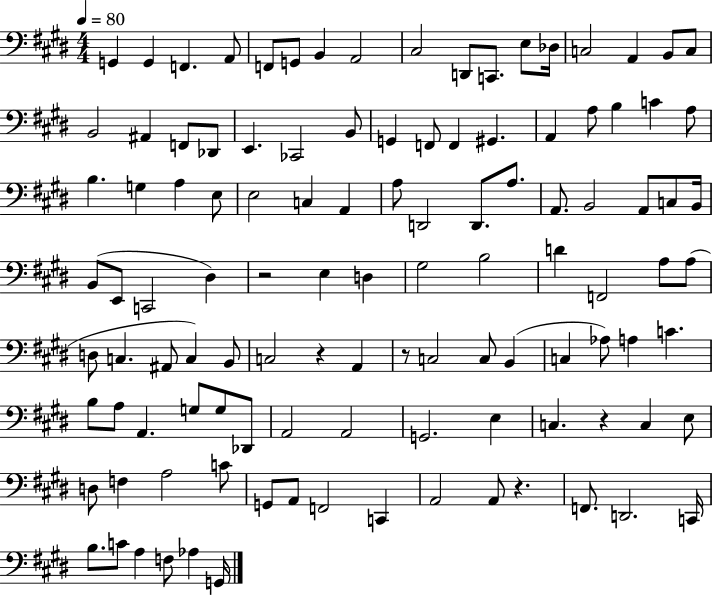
X:1
T:
M:4/4
L:1/8
Q:1/4=80
K:E clef=bass
=G,,2 =G,,2 =F,,3 A,, | =F,, =G,, B,,2 A,,4 | C,4 =D,, =C,,3/2 E, _D,/2 | =C,4 A,,2 B,, =C, |
B,,4 ^A,,2 =F,, _D,, | E,,3 _C,,4 B,, | =G,,2 =F,, =F,,2 ^G,,3 | A,,2 A, B,2 =C2 A, |
B,3 =G,2 A,2 E, | E,4 =C,2 A,,2 | A, =D,,4 =D,,3/2 A,3/2 | A,,3/2 B,,4 A,, =C, B,,/2 |
(B,, E,, =C,,4 D,2) | z4 E,2 =D,2 | G,4 B,4 | =D2 =F,,4 A, (A, |
=D, =C,3 ^A,, =C,2) B,, | =C,4 z2 A,,2 | z =C,4 =C, (B,,2 | =C,2 _A,) =A,2 =C3 |
B, A, A,,3 =G, =G, _D,, | A,,4 A,,4 | =G,,6 E,2 | =C,3 z2 =C,2 E, |
=D, =F,2 A,4 =C | =G,, A,, =F,,4 =C,,2 | A,,4 A,, z3 | =F,,3/2 =D,,6 =C,,/2 |
B,3/2 =C A,2 =F, _A,2 =G,,/2 |]